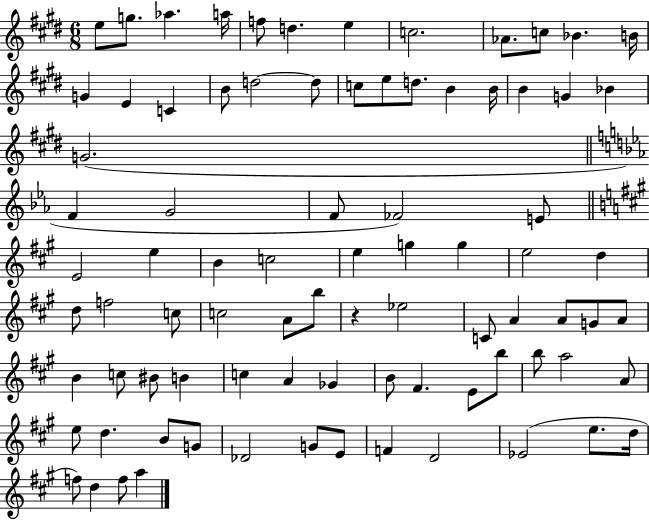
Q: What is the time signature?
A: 6/8